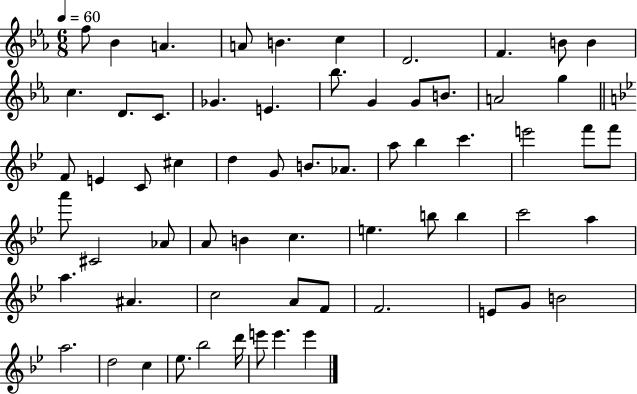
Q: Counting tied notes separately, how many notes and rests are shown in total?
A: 64